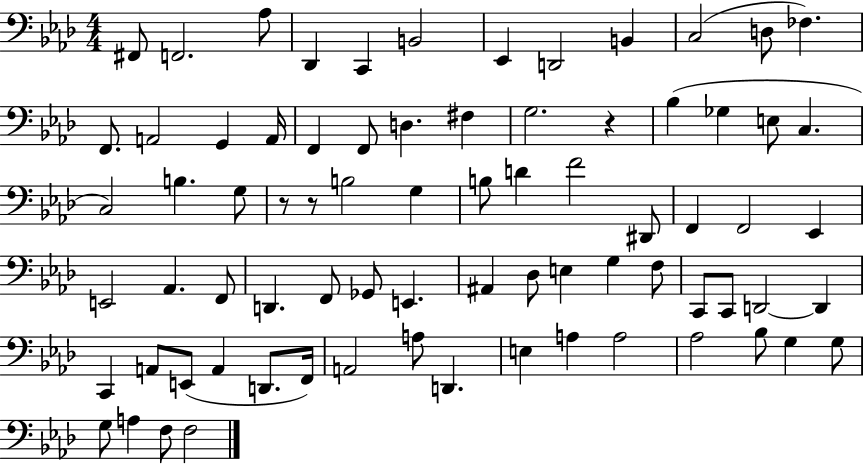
F#2/e F2/h. Ab3/e Db2/q C2/q B2/h Eb2/q D2/h B2/q C3/h D3/e Fb3/q. F2/e. A2/h G2/q A2/s F2/q F2/e D3/q. F#3/q G3/h. R/q Bb3/q Gb3/q E3/e C3/q. C3/h B3/q. G3/e R/e R/e B3/h G3/q B3/e D4/q F4/h D#2/e F2/q F2/h Eb2/q E2/h Ab2/q. F2/e D2/q. F2/e Gb2/e E2/q. A#2/q Db3/e E3/q G3/q F3/e C2/e C2/e D2/h D2/q C2/q A2/e E2/e A2/q D2/e. F2/s A2/h A3/e D2/q. E3/q A3/q A3/h Ab3/h Bb3/e G3/q G3/e G3/e A3/q F3/e F3/h